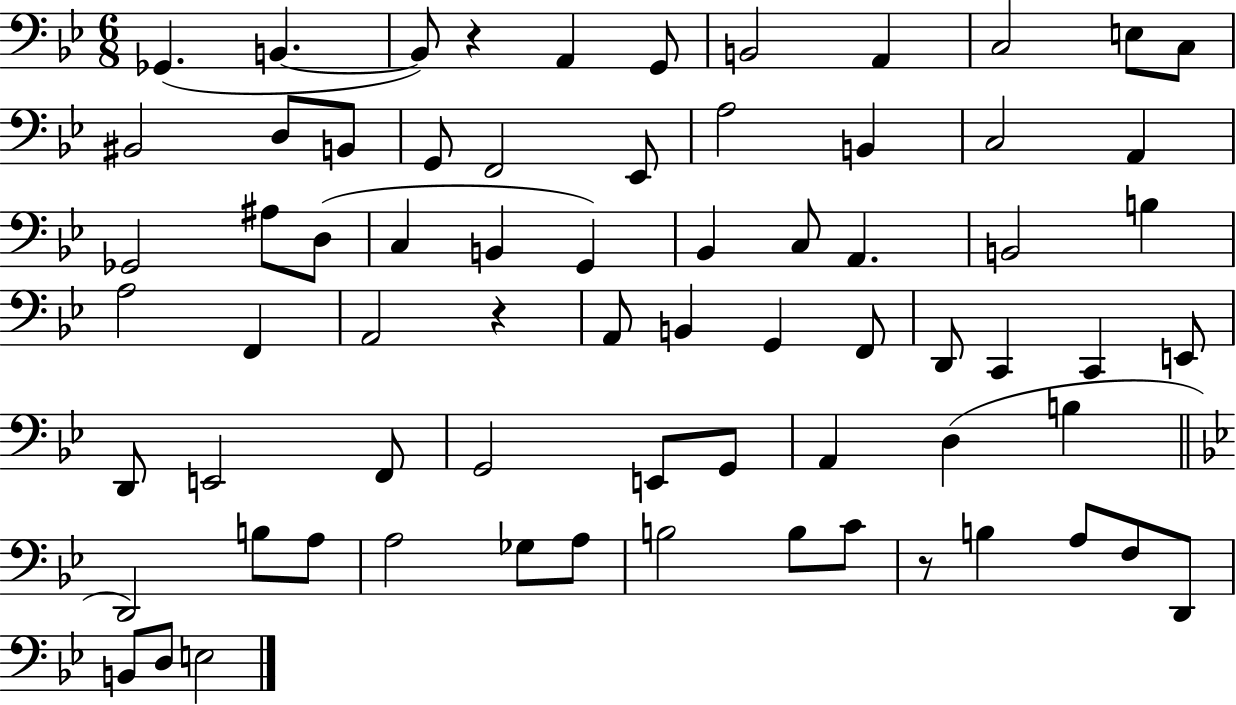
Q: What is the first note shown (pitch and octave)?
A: Gb2